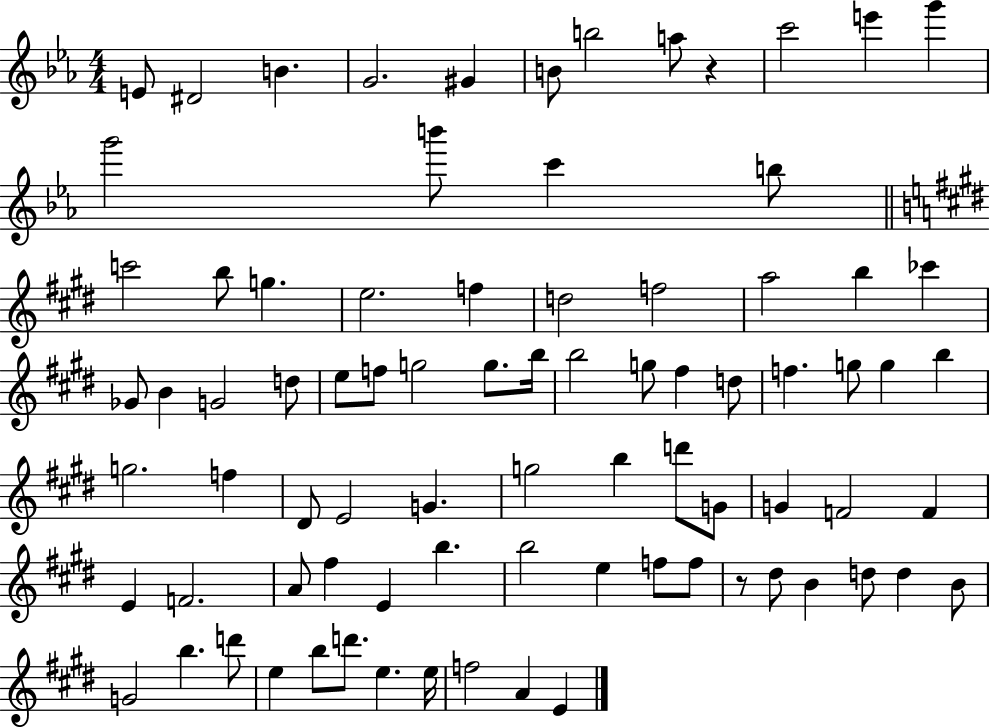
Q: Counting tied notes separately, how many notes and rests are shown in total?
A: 82